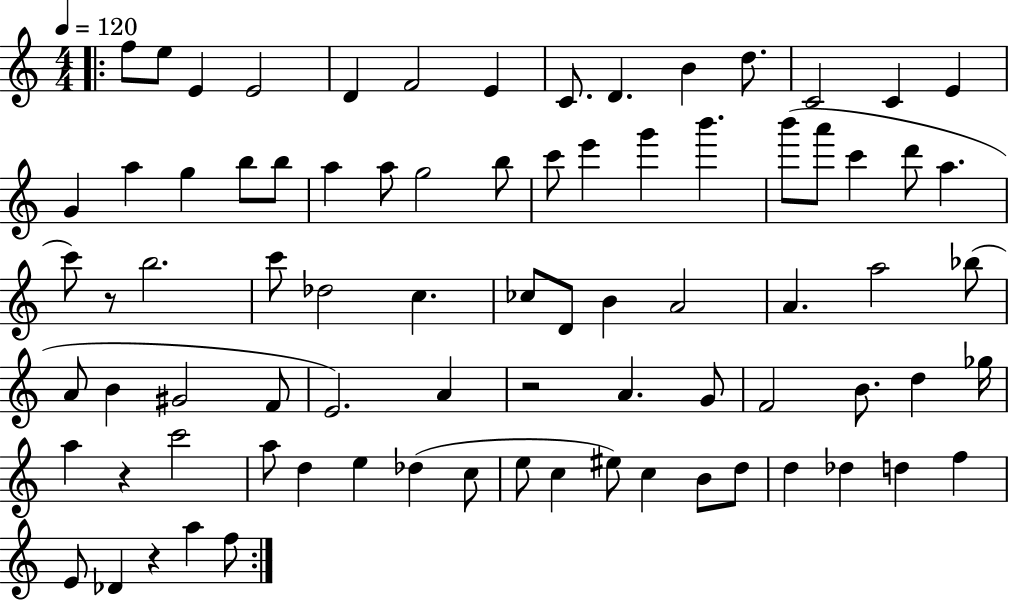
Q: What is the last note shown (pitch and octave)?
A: F5